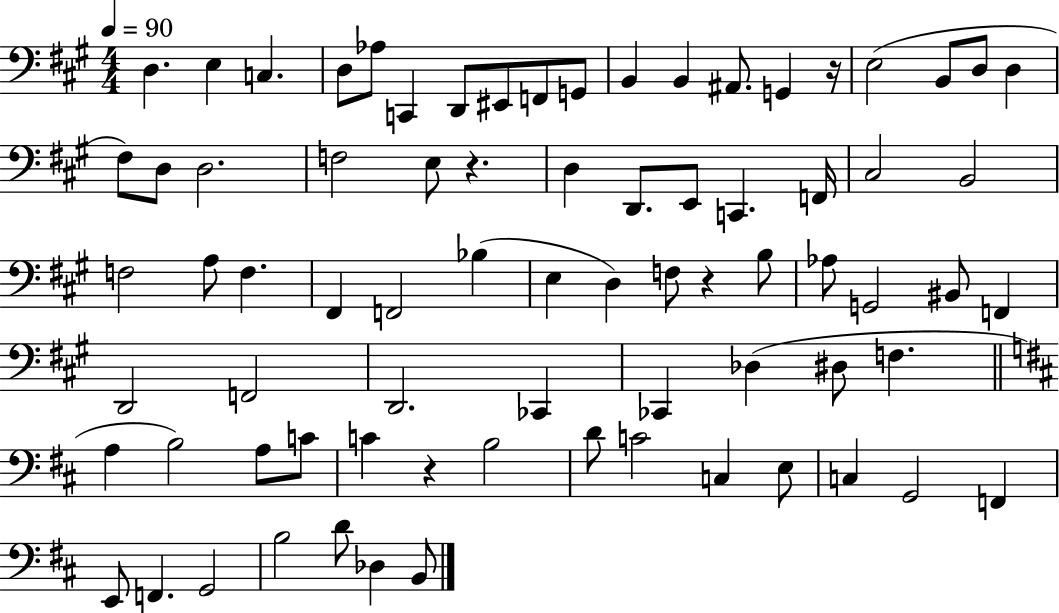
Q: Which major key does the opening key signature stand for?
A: A major